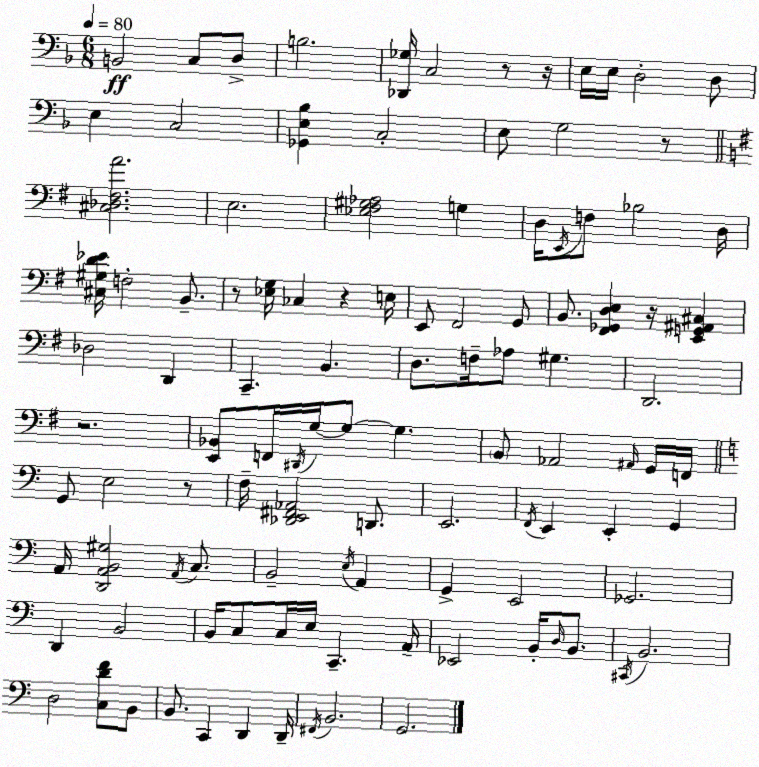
X:1
T:
M:6/8
L:1/8
Q:1/4=80
K:Dm clef=bass
!ff!=B,,4 C, !accent!D, | =B,6 | [_D,,_G,]/2 C,4 z z/2 | E,/2 E,/2 .D,4 D, |
E,2 C,4 | [_G,,E,B,]2 .C,4 | E, G,4 z ||
K:Em clef=bass
[^C,_D,F,A]6 | E,6 | [_E,F,^G,_A,]4 =G,2 | D,/2 {/E,,/2} =F, _B,4 D,/2 |
[^C,^G,D_E]/2 .=F,4 !tenuto!B,,3/2 | z [_E,G,]/2 _C,2 z2 =E,/2 | E,, F,,4 G,, | B,,3/2 [F,,_G,,D,E,]2 z/2 [E,,=G,,^A,,^C,]2 |
_D,4 =D,,2 | !tenuto!C,,3 B,,3 | D,3/2 !tenuto!=F,/2 _A, ^G,3 | D,,6 |
z6 | [E,,_B,,] =F,,/2 {/^D,,/2} G,/2- G,- G,3 | B,, _A,,4 {^A,,/2} G,,/2 =F,,/2 ||
K:C clef=bass
G,, E,4 z | !tenuto!F,/2 [_D,,E,,^F,,_A,,]4 =D,,3/2 | E,,6 | {/F,,/2} E,,2 .E,,2 G,,2 |
A,,/2 [D,,A,,B,,^G,]4 {/A,,/2} C,3/2 | !tenuto!B,,4 {/E,/2} A,,2 | !accent!G,,2 E,,4 | _G,,6 |
D,,2 B,,4 | B,,/2 C, C,/2 E,/2 !tenuto!C,,3 !tenuto!A,,/2 | _E,,4 .B,,/2 {D,/2} B,,3/2 | {/^C,,/2} B,,6 |
D,4 [C,DF] B,, | B,,3/2 C,,2 D,,2 !tenuto!D,,/2 | {/^F,,/2} B,,6 | G,,6 |]